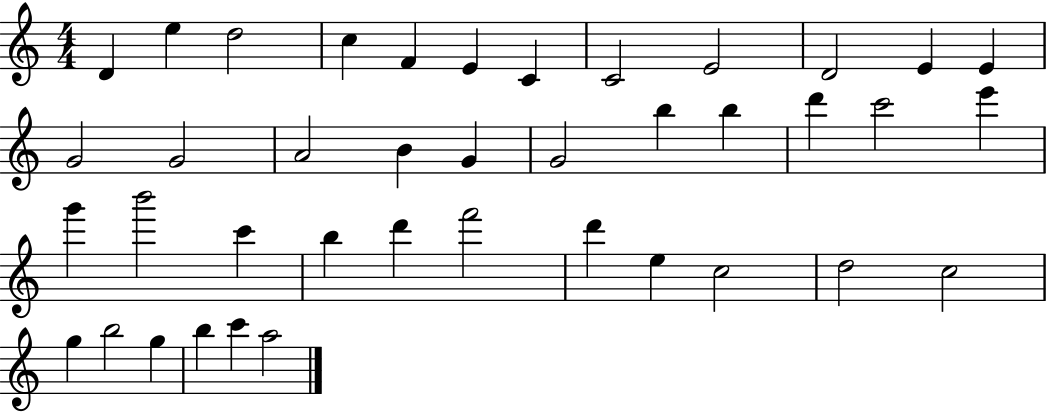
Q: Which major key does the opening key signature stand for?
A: C major